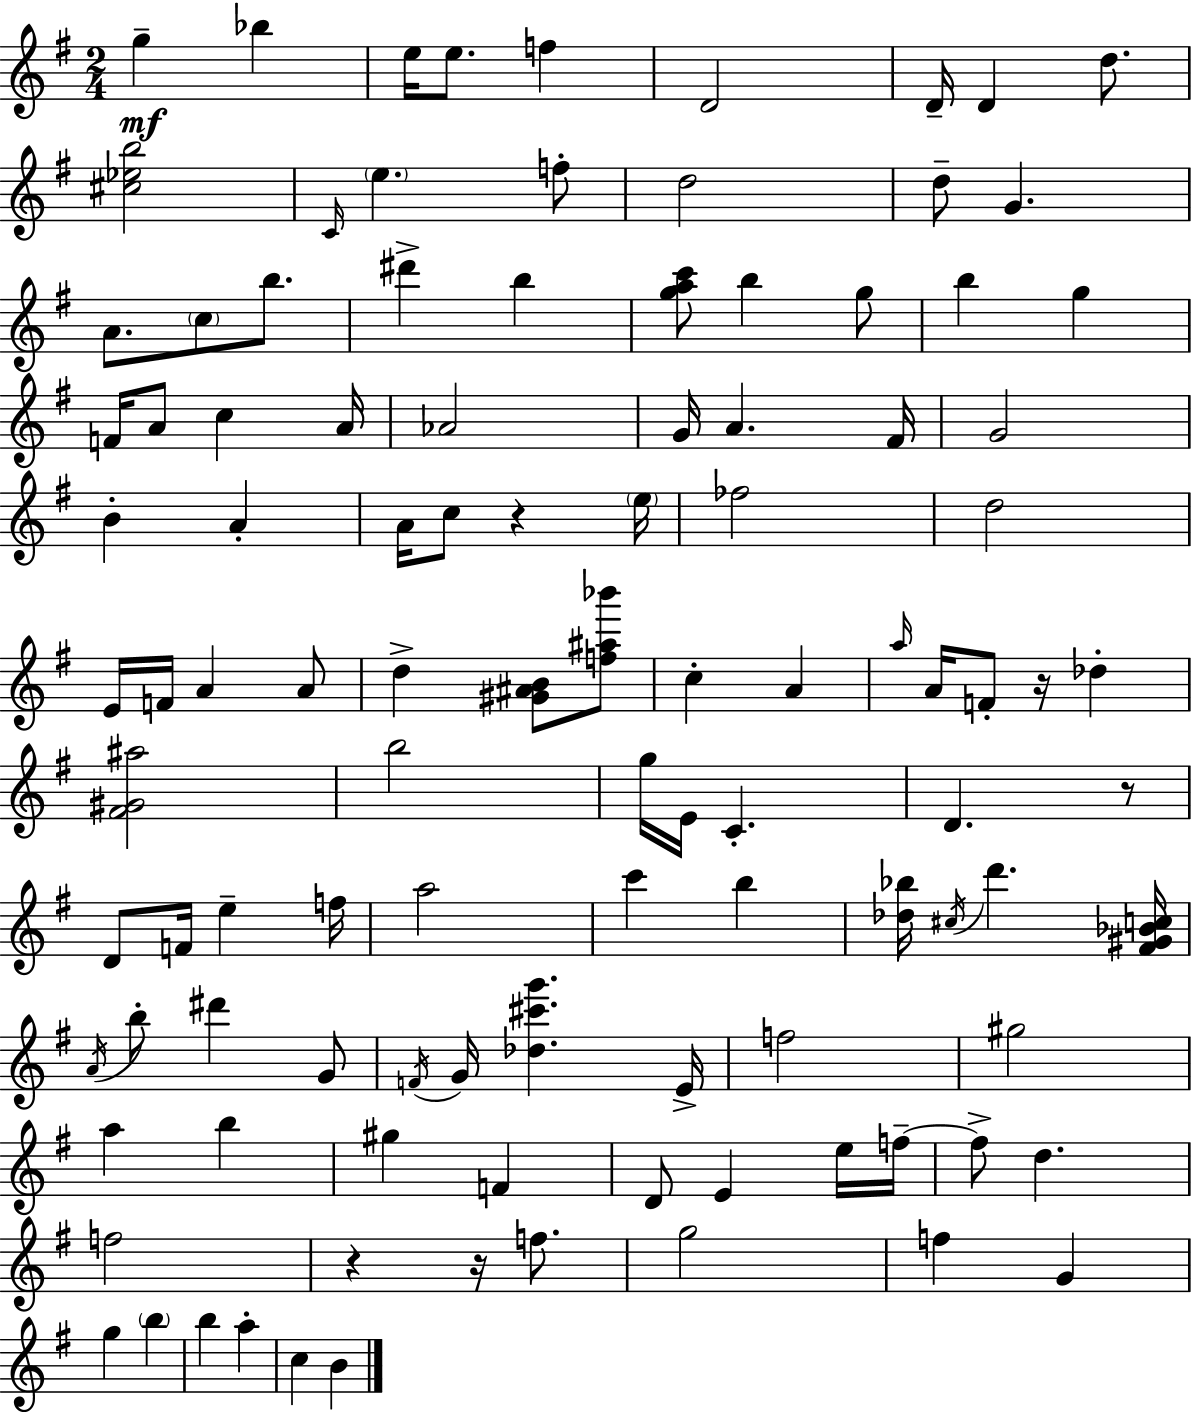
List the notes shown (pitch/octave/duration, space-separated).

G5/q Bb5/q E5/s E5/e. F5/q D4/h D4/s D4/q D5/e. [C#5,Eb5,B5]/h {C4/s} E5/q. F5/e D5/h D5/e G4/q. A4/e. C5/e B5/e. D#6/q B5/q [G5,A5,C6]/e B5/q G5/e B5/q G5/q F4/s A4/e C5/q A4/s Ab4/h G4/s A4/q. F#4/s G4/h B4/q A4/q A4/s C5/e R/q E5/s Fb5/h D5/h E4/s F4/s A4/q A4/e D5/q [G#4,A#4,B4]/e [F5,A#5,Bb6]/e C5/q A4/q {A5/s} A4/s F4/e R/s Db5/q [F#4,G#4,A#5]/h B5/h G5/s E4/s C4/q. D4/q. R/e D4/e F4/s E5/q F5/s A5/h C6/q B5/q [Db5,Bb5]/s {C#5/s} D6/q. [F#4,G#4,Bb4,C5]/s {A4/s} B5/e D#6/q G4/e {F4/s} G4/s [Db5,C#6,G6]/q. E4/s F5/h G#5/h A5/q B5/q G#5/q F4/q D4/e E4/q E5/s F5/s F5/e D5/q. F5/h R/q R/s F5/e. G5/h F5/q G4/q G5/q B5/q B5/q A5/q C5/q B4/q